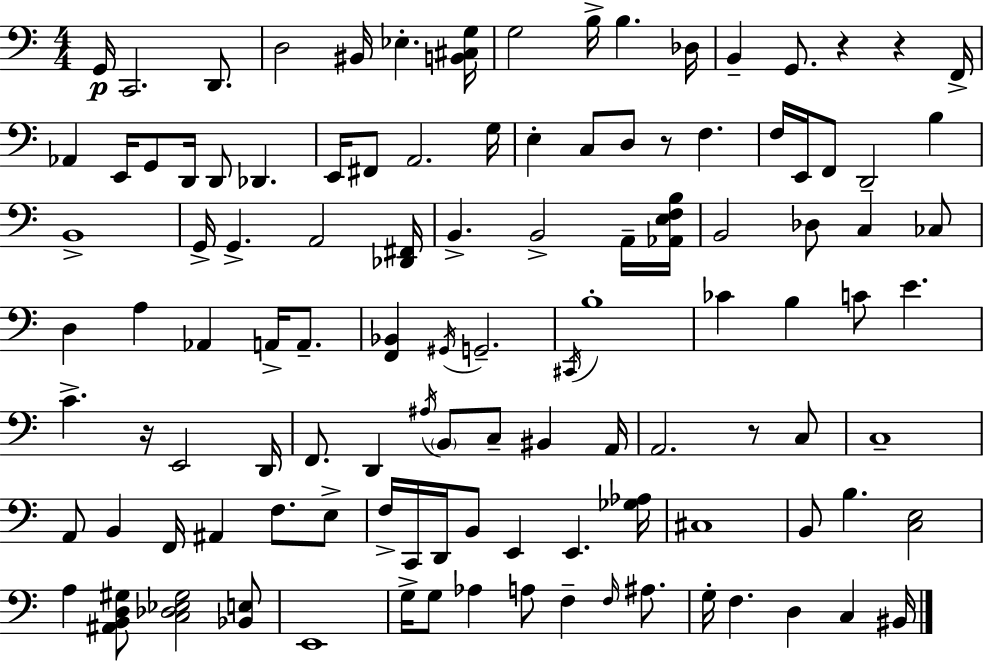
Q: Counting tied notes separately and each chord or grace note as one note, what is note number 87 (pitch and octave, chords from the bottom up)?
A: C#3